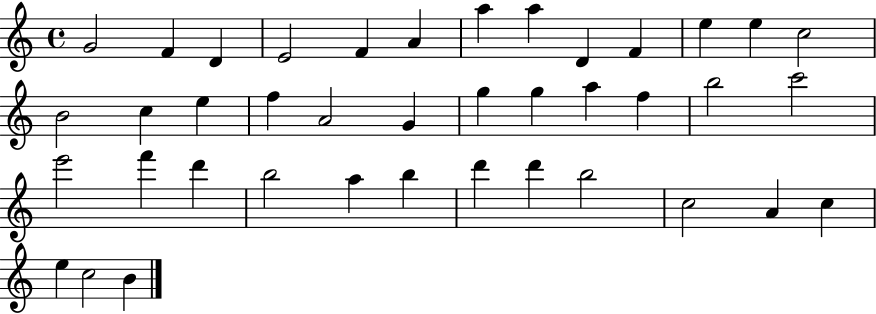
X:1
T:
M:C
L:1/8
K:C
G4 F2 D2 | E4 F2 A2 | a2 a2 D2 F2 | e2 e2 c4 |
B4 c2 e2 | f2 A4 G2 | g2 g2 a2 f2 | b4 c'4 |
e'4 f'2 d'2 | b4 a2 b2 | d'2 d'2 b4 | c4 A2 c2 |
e2 c4 B2 |]